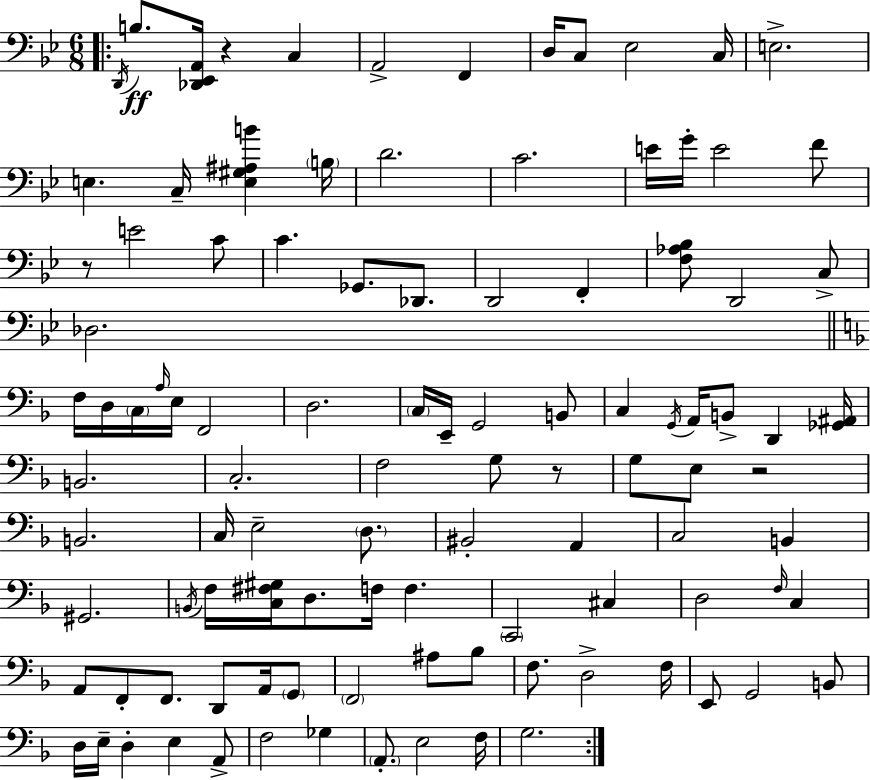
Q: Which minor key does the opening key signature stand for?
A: G minor